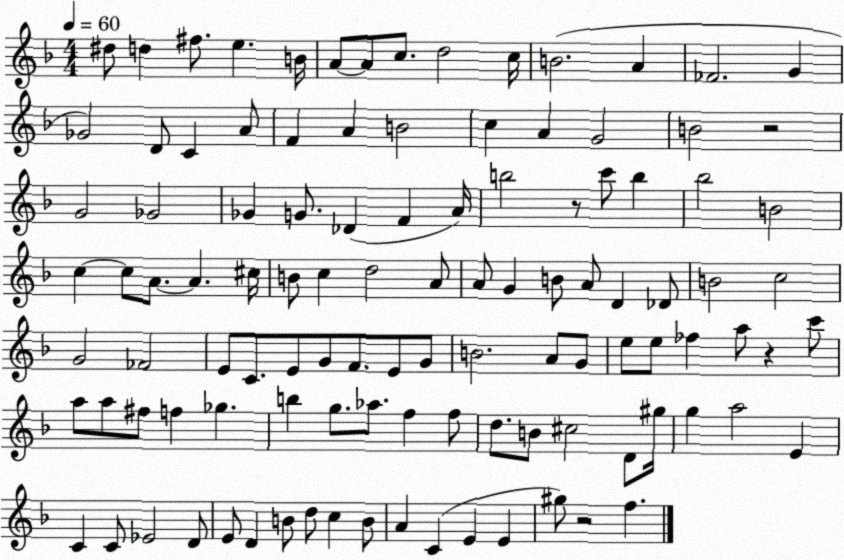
X:1
T:
M:4/4
L:1/8
Q:1/4=60
K:F
^d =d2 ^f3/2 e3 =B/2 | A- A c3/2 d4 c/2 | (=B6 A2 | _F6 G2 |
_G4) D C2 A | F2 A2 =B4 | c2 A2 G4 | =B4 z4 |
G4 _G4 | _G2 =G3/2 (_D2 F2 A/2) | =b4 z c' =b2 | b4 =B4 |
c2- c A3/2- A3 ^c/2 | =B c2 d4 A | A G2 =B A D2 _D | =B4 c4 |
G4 _F4 | E C3/2 E G F3/2 E G | =B6 A G | e e _f2 a z2 c' |
a a ^f =f2 _g3 | =b2 g3/2 _a3/2 f2 f | d3/2 =B ^c4 D ^g/2 | g2 a4 E2 |
C2 C _E4 D | E D2 =B d c2 =B | A2 (C2 E2 E2 | ^g) z4 f3 |]